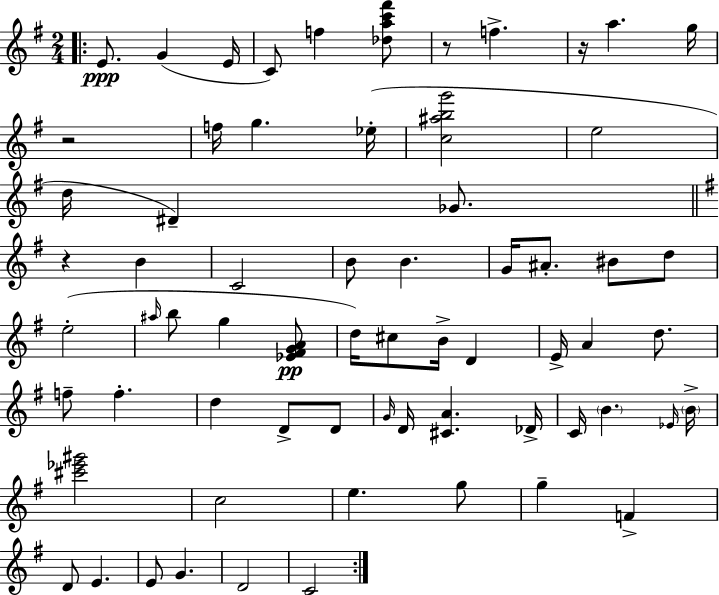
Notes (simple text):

E4/e. G4/q E4/s C4/e F5/q [Db5,A5,C6,F#6]/e R/e F5/q. R/s A5/q. G5/s R/h F5/s G5/q. Eb5/s [C5,A#5,B5,G6]/h E5/h D5/s D#4/q Gb4/e. R/q B4/q C4/h B4/e B4/q. G4/s A#4/e. B#4/e D5/e E5/h {A#5/s} B5/e G5/q [Eb4,F#4,G4,A4]/e D5/s C#5/e B4/s D4/q E4/s A4/q D5/e. F5/e F5/q. D5/q D4/e D4/e {G4/s} D4/s [C#4,A4]/q. Db4/s C4/s B4/q. {Eb4/s} B4/s [C#6,Eb6,G#6]/h C5/h E5/q. G5/e G5/q F4/q D4/e E4/q. E4/e G4/q. D4/h C4/h